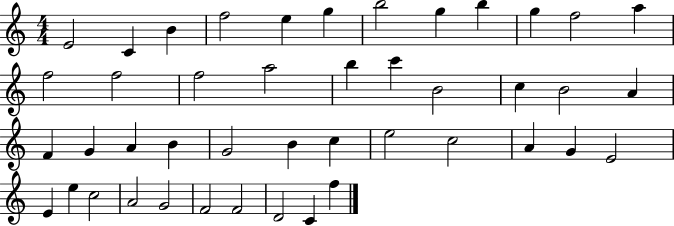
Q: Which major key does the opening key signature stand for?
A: C major